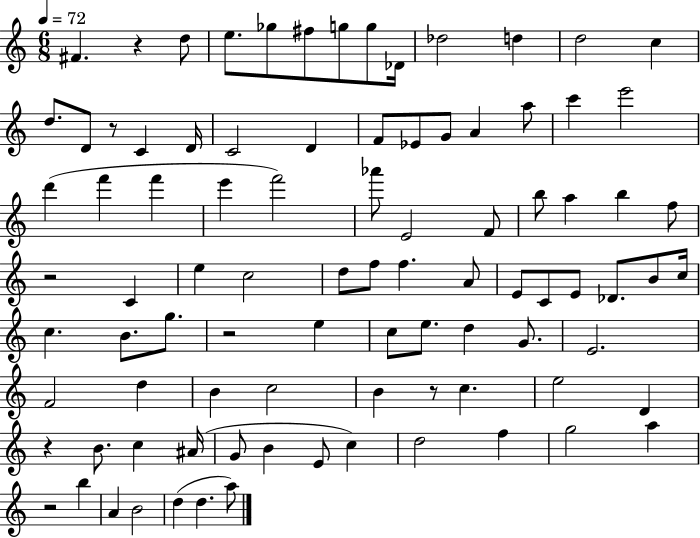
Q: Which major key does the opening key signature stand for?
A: C major